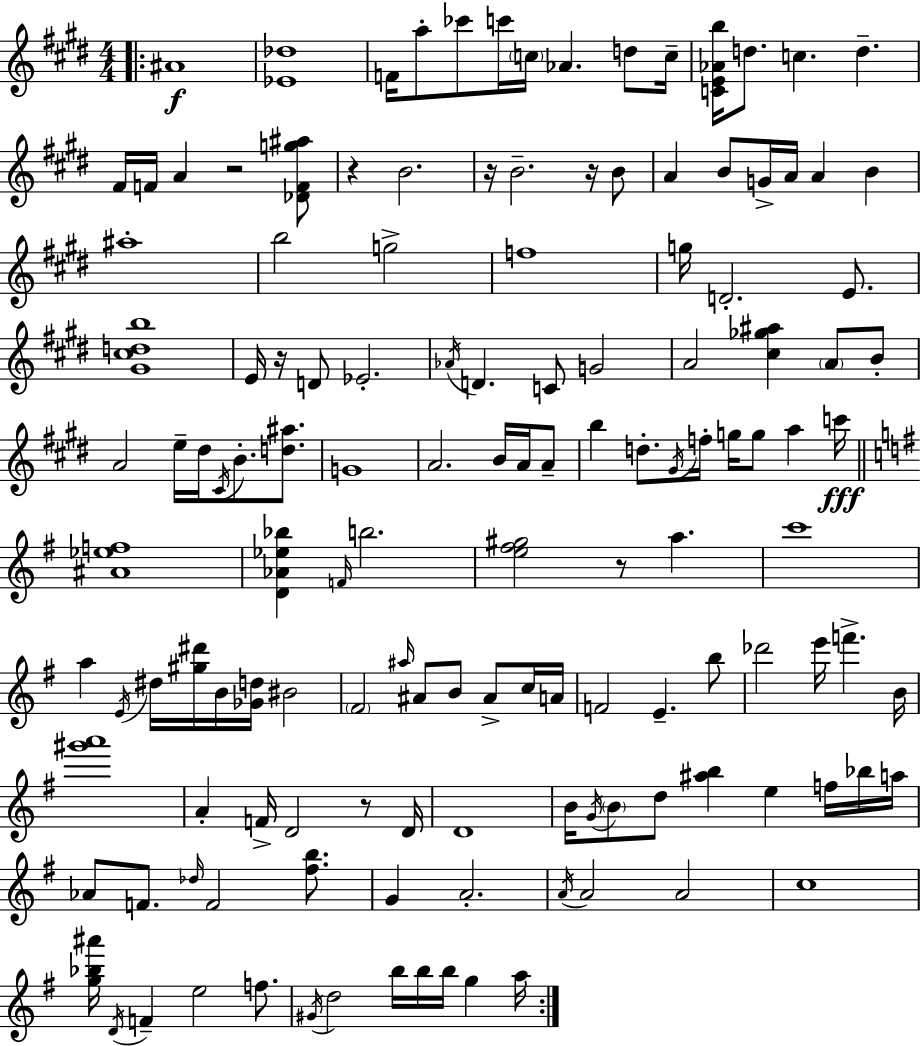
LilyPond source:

{
  \clef treble
  \numericTimeSignature
  \time 4/4
  \key e \major
  \repeat volta 2 { \bar ".|:" ais'1\f | <ees' des''>1 | f'16 a''8-. ces'''8 c'''16 \parenthesize c''16 aes'4. d''8 c''16-- | <c' e' aes' b''>16 d''8. c''4. d''4.-- | \break fis'16 f'16 a'4 r2 <des' f' g'' ais''>8 | r4 b'2. | r16 b'2.-- r16 b'8 | a'4 b'8 g'16-> a'16 a'4 b'4 | \break ais''1-. | b''2 g''2-> | f''1 | g''16 d'2.-. e'8. | \break <gis' cis'' d'' b''>1 | e'16 r16 d'8 ees'2.-. | \acciaccatura { aes'16 } d'4. c'8 g'2 | a'2 <cis'' ges'' ais''>4 \parenthesize a'8 b'8-. | \break a'2 e''16-- dis''16 \acciaccatura { cis'16 } b'8.-. <d'' ais''>8. | g'1 | a'2. b'16 a'16 a'8-- | b''4 d''8.-. \acciaccatura { gis'16 } f''16-. g''16 g''8 a''4 c'''16\fff | \break \bar "||" \break \key g \major <ais' ees'' f''>1 | <d' aes' ees'' bes''>4 \grace { f'16 } b''2. | <e'' fis'' gis''>2 r8 a''4. | c'''1 | \break a''4 \acciaccatura { e'16 } dis''16 <gis'' dis'''>16 b'16 <ges' d''>16 bis'2 | \parenthesize fis'2 \grace { ais''16 } ais'8 b'8 ais'8-> c''16 a'16 | f'2 e'4.-- b''8 | des'''2 e'''16 f'''4.-> b'16 | \break <gis''' a'''>1 | a'4-. f'16-> d'2 r8 d'16 | d'1 | b'16 \acciaccatura { g'16 } \parenthesize b'8 d''8 <ais'' b''>4 e''4 f''16 bes''16 a''16 | \break aes'8 f'8. \grace { des''16 } f'2 <fis'' b''>8. | g'4 a'2.-. | \acciaccatura { a'16 } a'2 a'2 | c''1 | \break <g'' bes'' ais'''>16 \acciaccatura { d'16 } f'4-- e''2 f''8. | \acciaccatura { gis'16 } d''2 b''16 b''16 b''16 g''4 a''16 | }
}